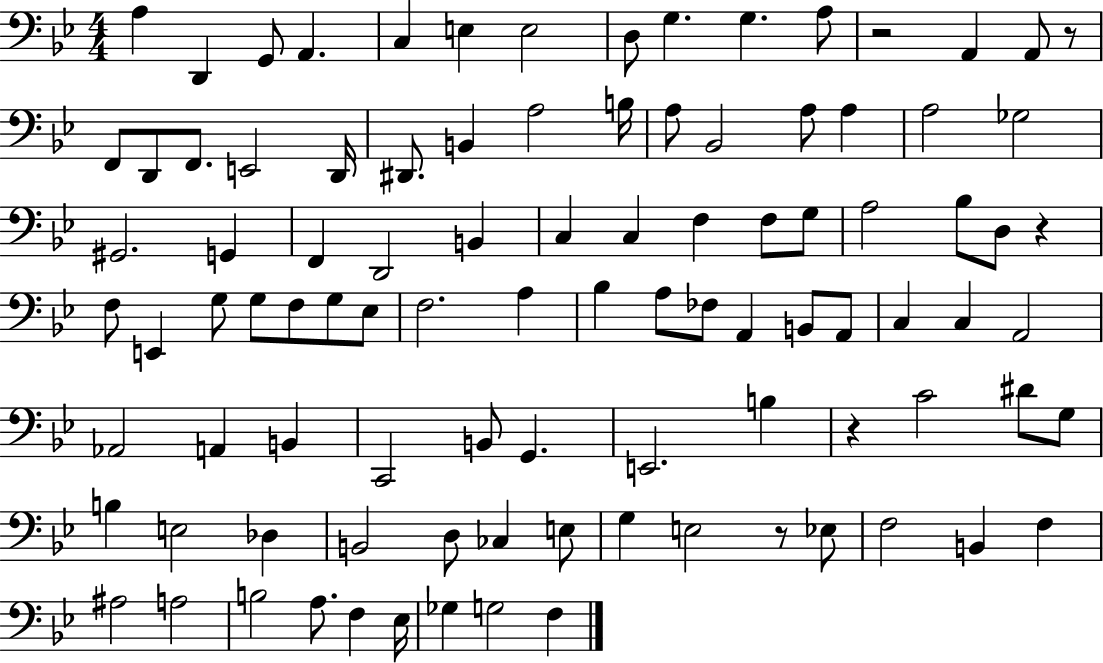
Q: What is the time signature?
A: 4/4